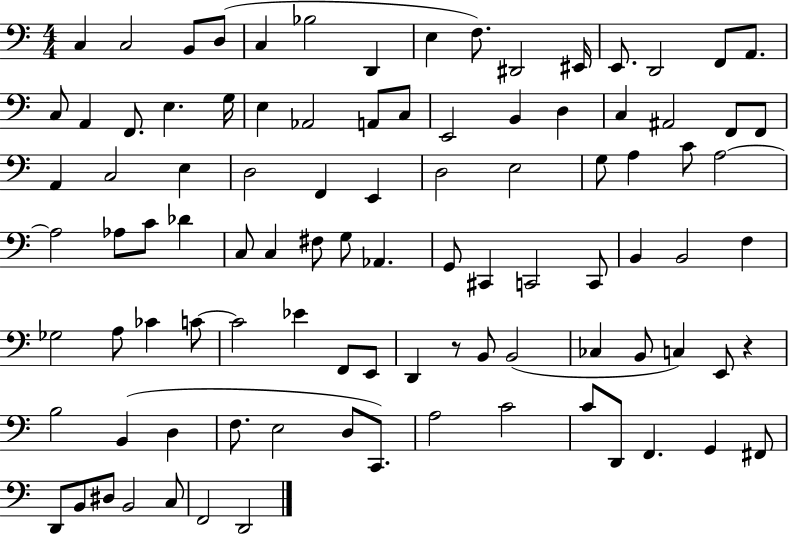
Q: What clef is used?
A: bass